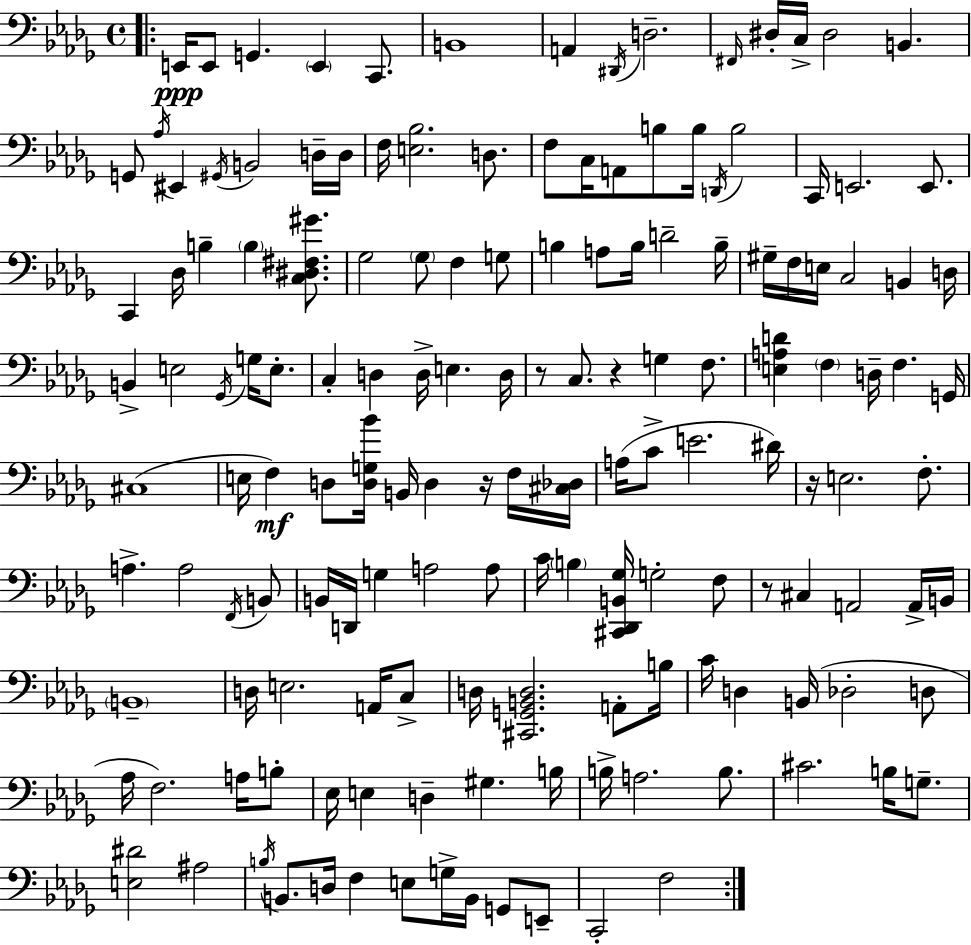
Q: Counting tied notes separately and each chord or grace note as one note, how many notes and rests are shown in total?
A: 152